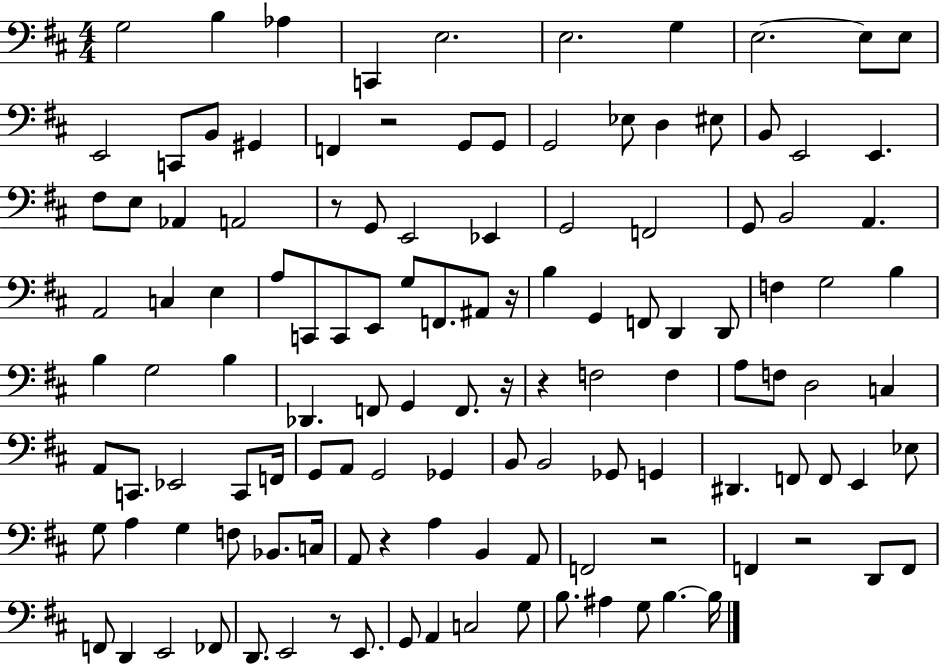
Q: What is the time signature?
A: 4/4